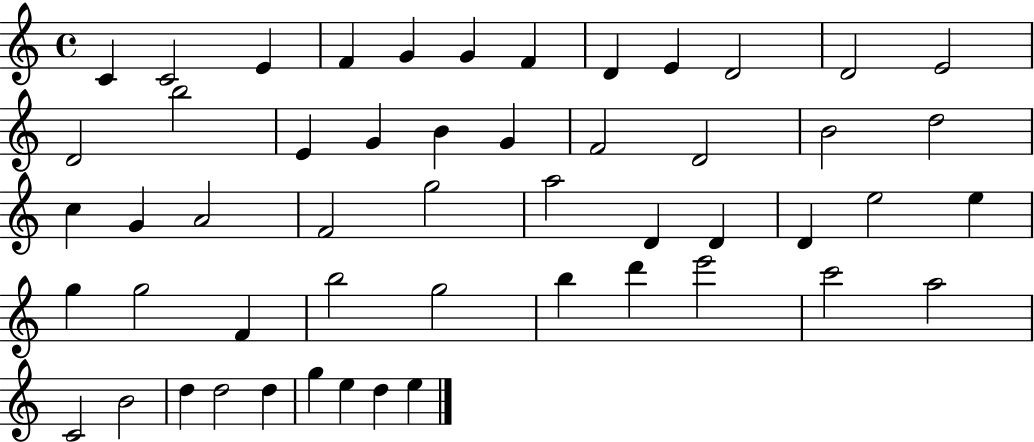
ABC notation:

X:1
T:
M:C
L:1/8
K:C
C2 C4 E2 | F2 G2 G2 F2 | D2 E2 D4 | D4 E4 |
D4 b4 | E2 G2 B2 G2 | F4 D4 | B4 d4 |
c2 G2 A4 | F4 g4 | a4 D2 D2 | D2 e4 e2 |
g2 g4 F2 | b4 g4 | b2 d'2 e'4 | c'4 a4 |
C4 B4 | d2 d4 d2 | g2 e2 d2 e2 |]